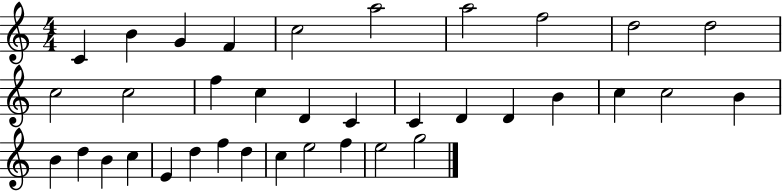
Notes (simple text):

C4/q B4/q G4/q F4/q C5/h A5/h A5/h F5/h D5/h D5/h C5/h C5/h F5/q C5/q D4/q C4/q C4/q D4/q D4/q B4/q C5/q C5/h B4/q B4/q D5/q B4/q C5/q E4/q D5/q F5/q D5/q C5/q E5/h F5/q E5/h G5/h